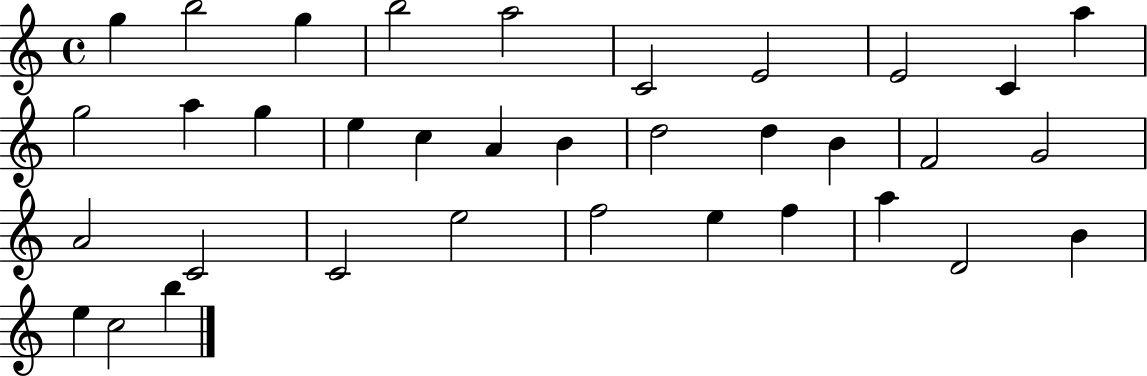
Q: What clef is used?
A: treble